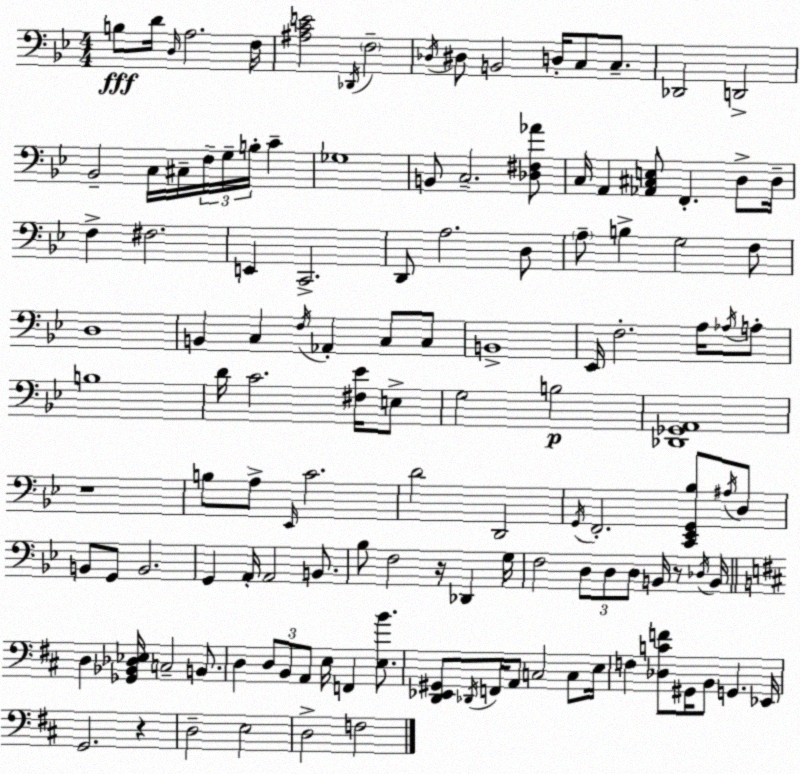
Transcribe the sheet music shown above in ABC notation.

X:1
T:
M:4/4
L:1/8
K:Gm clef=bass
!fff!=B, D/2 {D,/2} A,6 F,/2 | [^A,C=E]4 {/_D,,/2} !tenuto!F,4 | {/_D,/2} ^D, =B,,4 .=D,/2 C, !tenuto!C,3/2 | _D,,4 !accent!=D,,4 |
!tenuto!B,,4 C,/2 !tenuto!^C,/2 (3!tenuto!F,/2 !tenuto!G,/2 .=B,/2 !tenuto!=C2 | _G,8 | =B,, !tenuto!C,6 [_D,^F,_A] | C,/2 A,,2 [_A,,^C,=E,] .F,,3 !accent!D, !tenuto!D,/2 |
!accent!F,2 ^F,6 | =E,,2 !accent!C,,6 | D,, A,6 D, | !tenuto!A, !accent!=B,2 G,4 F, |
D,8 | =B,,2 C,2 {/F,/2} ._A,,2 C, C, | !accent!=B,,8 | E,,/2 .F,6 A,/2 {/_A,/2} .=A, |
=B,8 | D/2 C6 [^F,E]/2 !accent!=E, | G,4 !p!=B,4 | [_D,,_G,,A,,]8 |
z8 | =B, !accent!A, {E,,/2} C6 | D4 D,,4 | {/G,,/2} .F,,6 [C,,E,,G,,B,] {/^A,/2} D, |
=B,, G,, =B,,6 | G,,2 .A,,/2 A,,4 =B,,3/2 | B, F,4 z/2 _D,,2 G,/2 | F,4 (3D, D, D, =B,,/2 z {/_D,/2} =B,,/2 ||
K:D clef=bass
D,2 [_G,,_B,,_D,_E,]/2 !tenuto!=C,4 =B,,3/2 | D,2 (3D, B,, A,, E,/2 =F,,2 [E,B]3/2 | [D,,_E,,^G,,] {/_D,,/2} =F,,/2 A,, =C,4 =C, =E,/2 | =F,2 [_D,=C=F] ^G,,/2 B,, =G,,3 _E,,/2 |
G,,6 z2 | !tenuto!D,4 E,4 | !accent!D,4 =F,4 |]